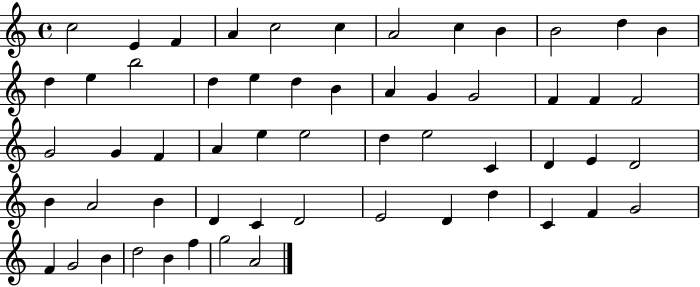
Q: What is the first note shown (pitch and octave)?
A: C5